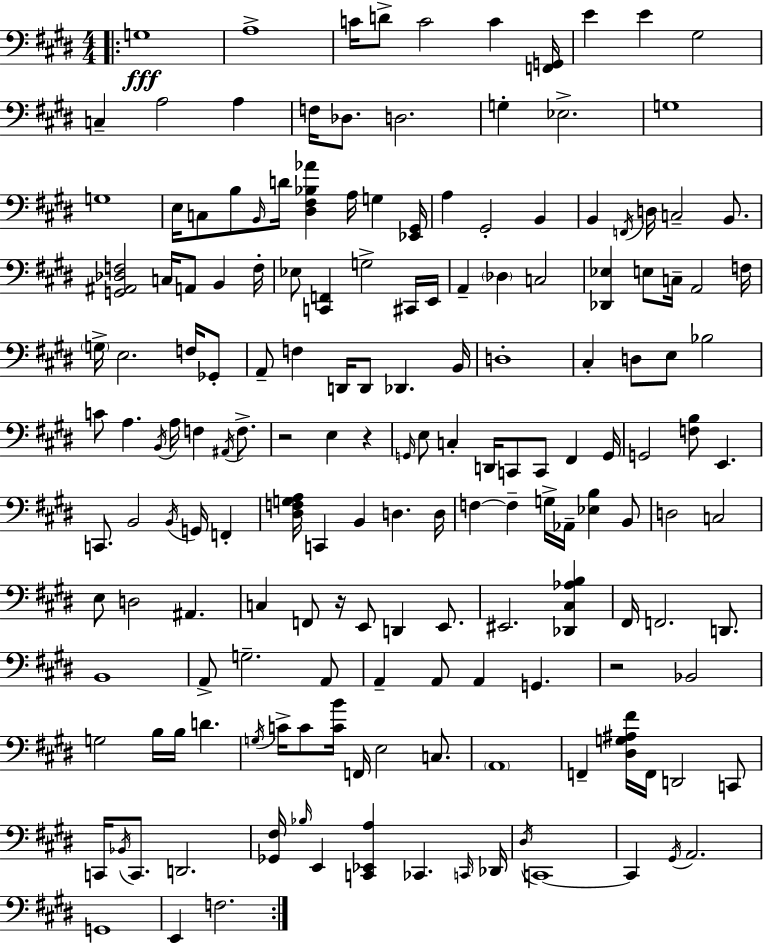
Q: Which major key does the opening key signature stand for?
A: E major